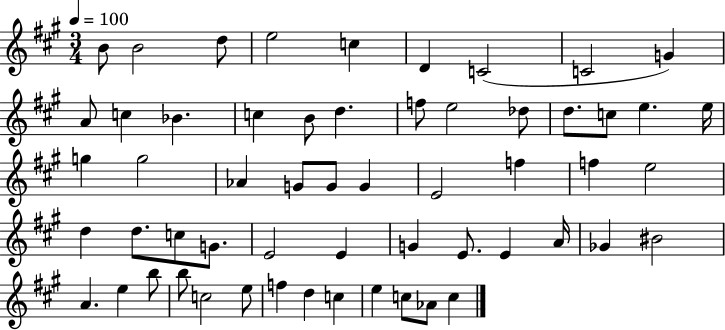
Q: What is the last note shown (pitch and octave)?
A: C5